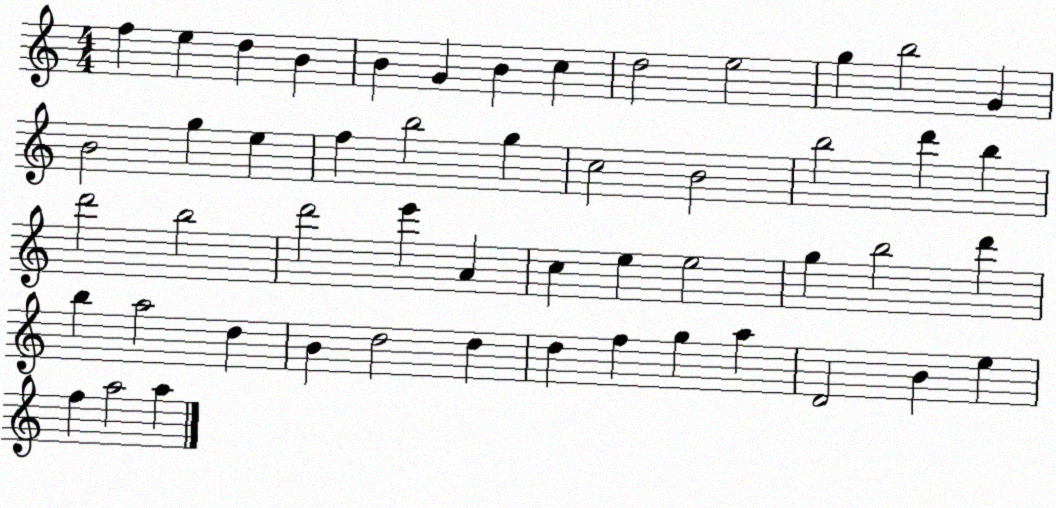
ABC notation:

X:1
T:
M:4/4
L:1/8
K:C
f2 e2 d2 B2 | B2 G2 B2 c2 | d4 e4 | g2 b4 G2 |
B4 g2 e2 | f2 b4 g2 | c4 B4 | b4 d'2 b2 |
d'4 b4 | d'4 e'2 A2 | c2 e2 e4 | g2 b4 d'2 |
b2 a4 d2 | B2 d4 d2 | d2 f2 g2 a2 | D4 B2 e2 |
f2 a4 a2 |]